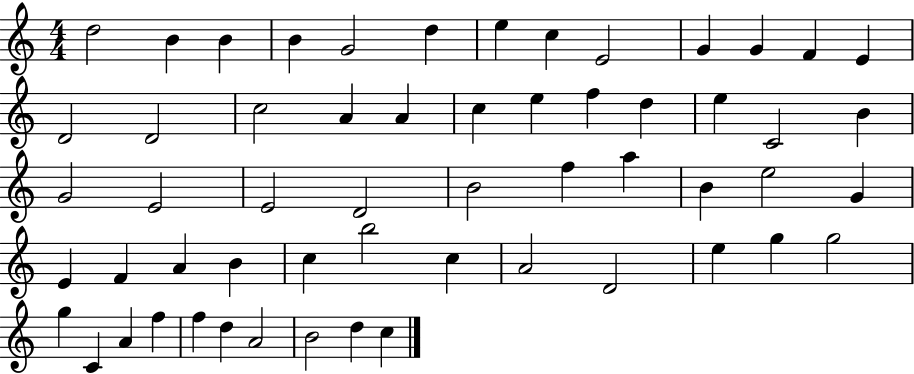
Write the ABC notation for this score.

X:1
T:
M:4/4
L:1/8
K:C
d4 B2 B2 | B2 G4 d2 | e2 c2 E4 | G2 G2 F2 E2 |
D4 D4 | c4 A2 A2 | c2 e2 f2 d2 | e2 C4 B2 |
G4 E4 | E4 D4 | B4 f2 a2 | B2 e4 G2 |
E2 F2 A2 B2 | c2 b4 c2 | A4 D4 | e2 g2 g4 |
g2 C2 A2 f2 | f2 d2 A4 | B4 d2 c2 |]